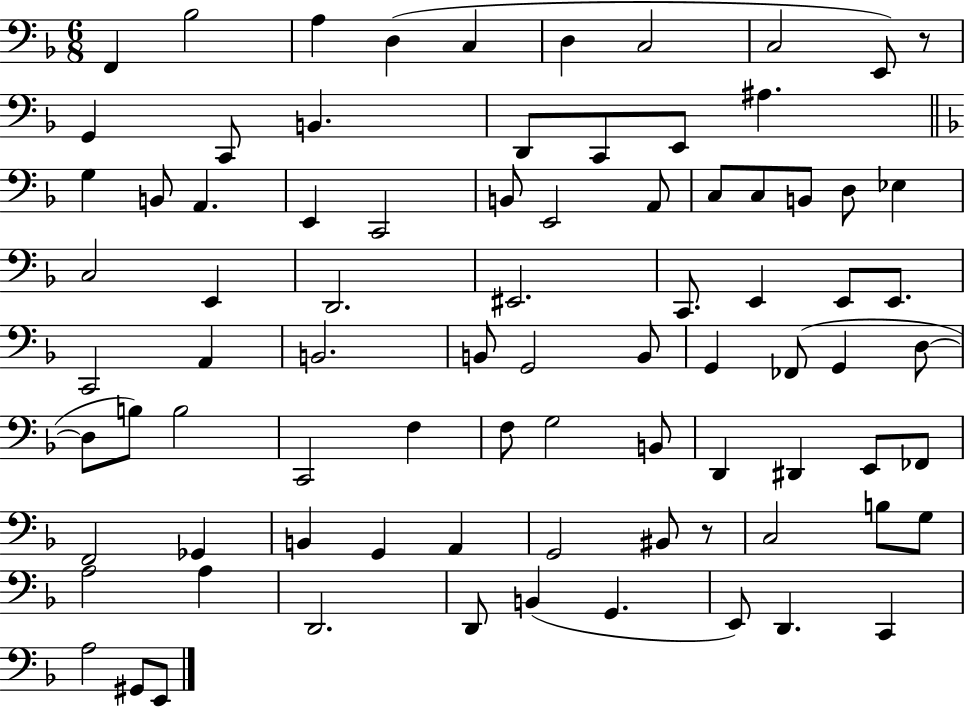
{
  \clef bass
  \numericTimeSignature
  \time 6/8
  \key f \major
  f,4 bes2 | a4 d4( c4 | d4 c2 | c2 e,8) r8 | \break g,4 c,8 b,4. | d,8 c,8 e,8 ais4. | \bar "||" \break \key d \minor g4 b,8 a,4. | e,4 c,2 | b,8 e,2 a,8 | c8 c8 b,8 d8 ees4 | \break c2 e,4 | d,2. | eis,2. | c,8. e,4 e,8 e,8. | \break c,2 a,4 | b,2. | b,8 g,2 b,8 | g,4 fes,8( g,4 d8~ | \break d8 b8) b2 | c,2 f4 | f8 g2 b,8 | d,4 dis,4 e,8 fes,8 | \break f,2 ges,4 | b,4 g,4 a,4 | g,2 bis,8 r8 | c2 b8 g8 | \break a2 a4 | d,2. | d,8 b,4( g,4. | e,8) d,4. c,4 | \break a2 gis,8 e,8 | \bar "|."
}